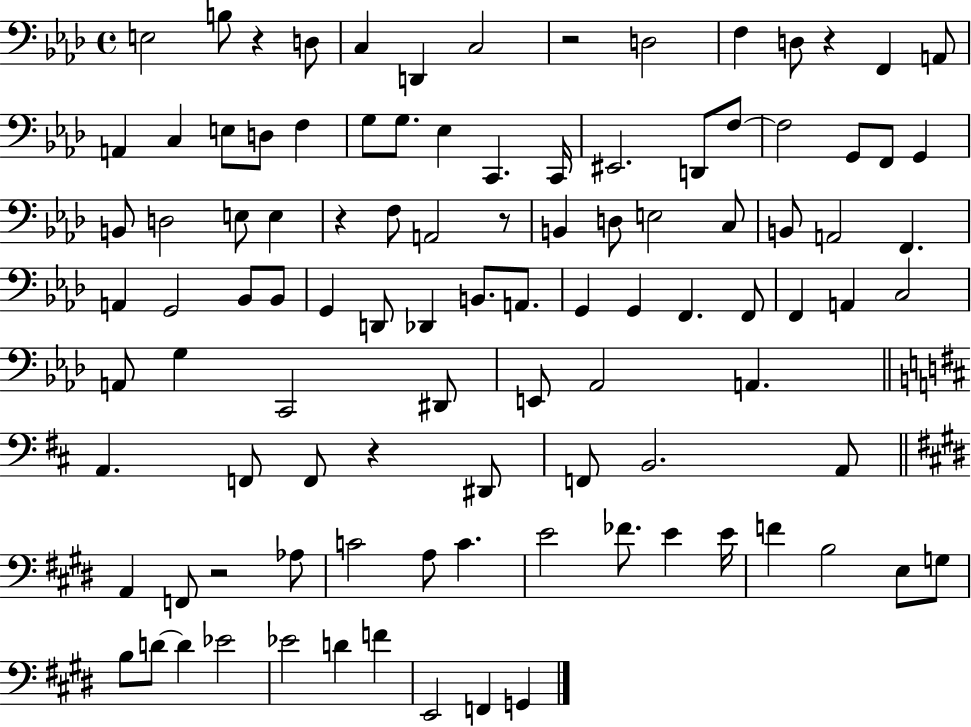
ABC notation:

X:1
T:
M:C
L:1/8
K:Ab clef=bass
=E,4 =B, z2 =D, | C,2 =D,,2 C,4 | z4 =D,4 | F,2 =D, z2 F,,2 =A,, |
=A,,2 C,2 =E, =D, F,2 | G, G,3/2 E,2 C,,3 C,,/2 | ^E,,6 =D,, F,- | F,4 G,, F,, G,,2 |
=B,, =D,4 =E, =E,2 | z2 F, =A,,4 z | =B,,2 =D, =E,4 C, | =B,, =A,,4 F,,3 |
=A,,2 G,,4 B,, B,, | G,,2 =D,, _D,,2 =B,,3/2 =A,,3/2 | G,,2 G,,2 F,,3 F,, | F,,2 =A,,2 C,4 |
=A,, G,2 C,,4 ^D,, | =E,, A,,4 =A,,3 ||
K:Bm clef=bass
A,,3 =F,, =F,, z2 ^D,, | =F,, B,,6 A,, ||
K:E clef=bass
A,,2 =F,, z4 _A, | =C4 A, =C3 | E4 _F3/2 E2 E/2 | =F2 B,4 E, =G, |
B, =D- =D2 _E4 | _E4 =D2 =F2 | E,,4 =F,,2 =G,,2 |]